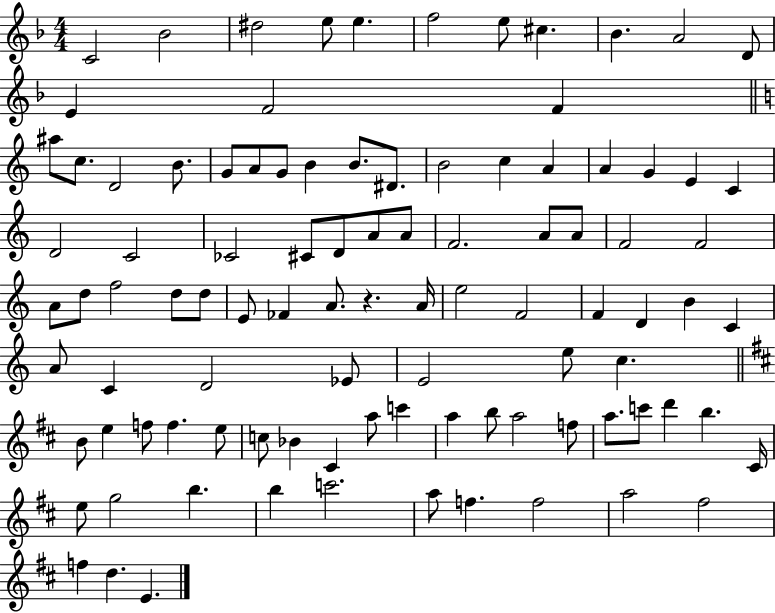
{
  \clef treble
  \numericTimeSignature
  \time 4/4
  \key f \major
  c'2 bes'2 | dis''2 e''8 e''4. | f''2 e''8 cis''4. | bes'4. a'2 d'8 | \break e'4 f'2 f'4 | \bar "||" \break \key c \major ais''8 c''8. d'2 b'8. | g'8 a'8 g'8 b'4 b'8. dis'8. | b'2 c''4 a'4 | a'4 g'4 e'4 c'4 | \break d'2 c'2 | ces'2 cis'8 d'8 a'8 a'8 | f'2. a'8 a'8 | f'2 f'2 | \break a'8 d''8 f''2 d''8 d''8 | e'8 fes'4 a'8. r4. a'16 | e''2 f'2 | f'4 d'4 b'4 c'4 | \break a'8 c'4 d'2 ees'8 | e'2 e''8 c''4. | \bar "||" \break \key d \major b'8 e''4 f''8 f''4. e''8 | c''8 bes'4 cis'4 a''8 c'''4 | a''4 b''8 a''2 f''8 | a''8. c'''8 d'''4 b''4. cis'16 | \break e''8 g''2 b''4. | b''4 c'''2. | a''8 f''4. f''2 | a''2 fis''2 | \break f''4 d''4. e'4. | \bar "|."
}